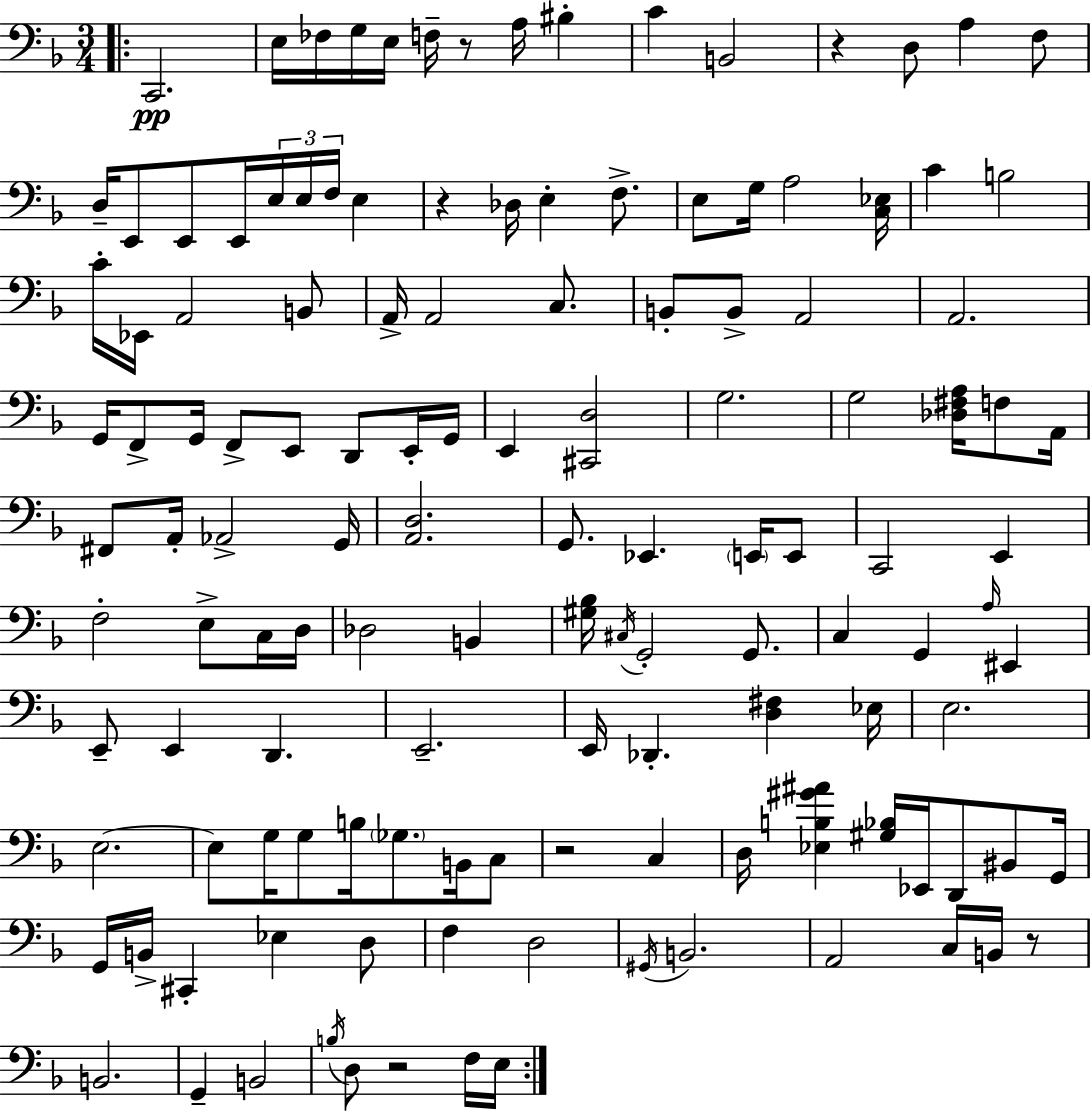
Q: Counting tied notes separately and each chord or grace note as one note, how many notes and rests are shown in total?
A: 131